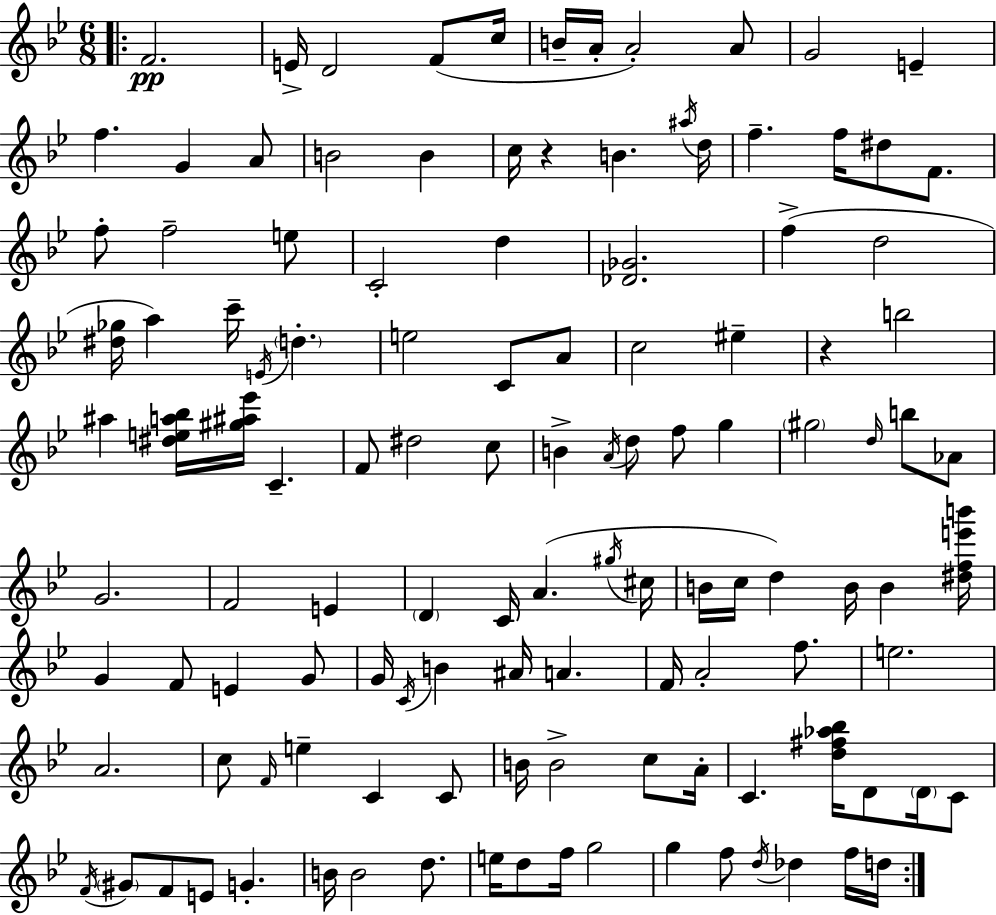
F4/h. E4/s D4/h F4/e C5/s B4/s A4/s A4/h A4/e G4/h E4/q F5/q. G4/q A4/e B4/h B4/q C5/s R/q B4/q. {A#5/s} D5/s F5/q. F5/s D#5/e F4/e. F5/e F5/h E5/e C4/h D5/q [Db4,Gb4]/h. F5/q D5/h [D#5,Gb5]/s A5/q C6/s {E4/s} D5/q. E5/h C4/e A4/e C5/h E#5/q R/q B5/h A#5/q [D#5,E5,A5,Bb5]/s [G#5,A#5,Eb6]/s C4/q. F4/e D#5/h C5/e B4/q {A4/s} D5/e F5/e G5/q G#5/h {D5/s} B5/e Ab4/e G4/h. F4/h E4/q D4/q C4/s A4/q. {G#5/s} C#5/s B4/s C5/s D5/q B4/s B4/q [D#5,F5,E6,B6]/s G4/q F4/e E4/q G4/e G4/s {C4/s} B4/q A#4/s A4/q. F4/s A4/h F5/e. E5/h. A4/h. C5/e {F4/s} E5/q C4/q C4/e B4/s B4/h C5/e A4/s C4/q. [D5,F#5,Ab5,Bb5]/s D4/e D4/s C4/e {F4/s} G#4/e F4/e E4/e G4/q. B4/s B4/h D5/e. E5/s D5/e F5/s G5/h G5/q F5/e {D5/s} Db5/q F5/s D5/s